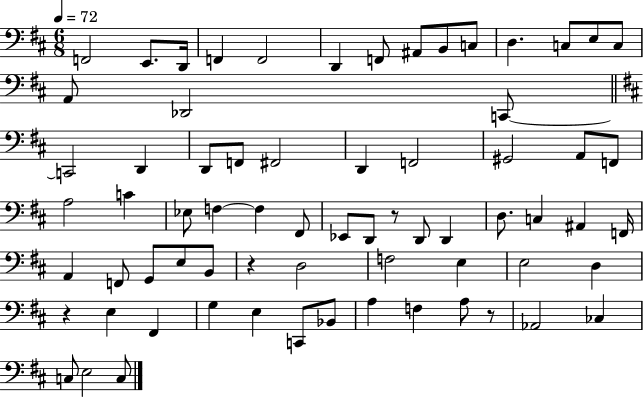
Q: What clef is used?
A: bass